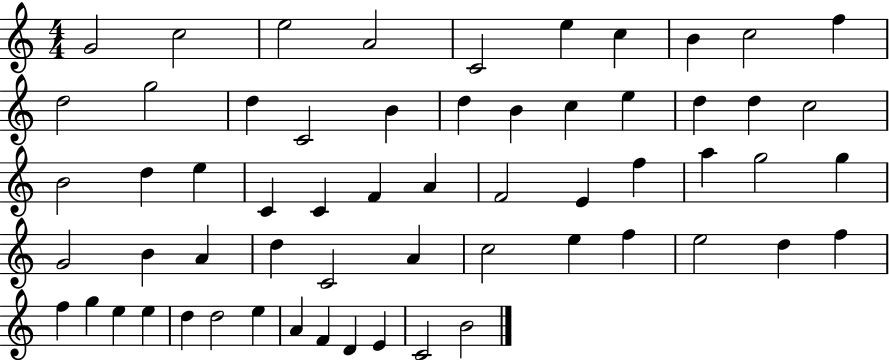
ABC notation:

X:1
T:
M:4/4
L:1/8
K:C
G4 c4 | e4 A4 | C4 e2 c2 | B2 c4 f2 |
d4 g4 | d2 C4 B2 | d2 B2 c2 e2 | d2 d2 c4 |
B4 d2 e2 | C2 C2 F2 A2 | F4 E2 f2 | a2 g4 g2 |
G4 B2 A2 | d2 C4 A2 | c4 e2 f2 | e4 d2 f2 |
f2 g2 e2 e2 | d2 d4 e2 | A2 F2 D2 E2 | C4 B4 |]